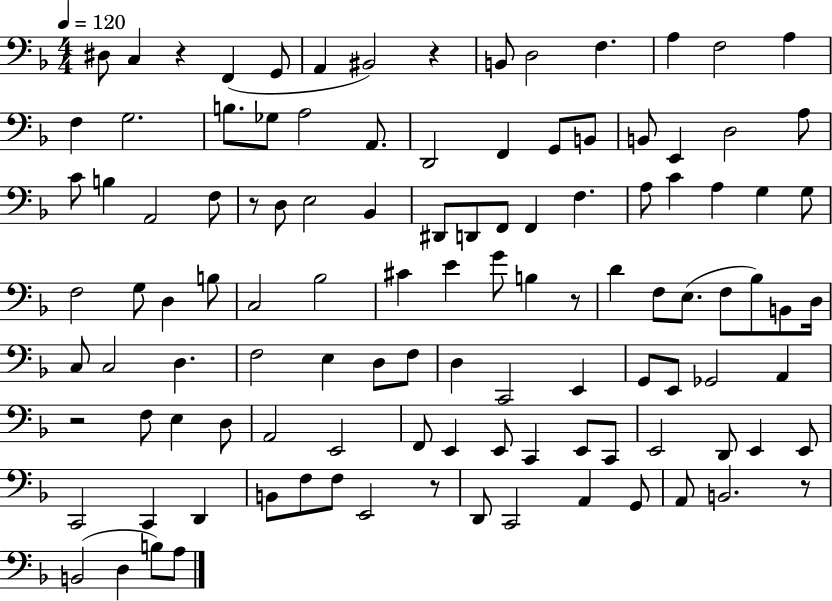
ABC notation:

X:1
T:
M:4/4
L:1/8
Q:1/4=120
K:F clef=bass
^D, C,2 z2 (F,,2 G,, | A,,2 ^B,,4) z2 | =B,, D,4 F,3 | A,2 F,4 A,2 |
F,2 G,6 | =B,3/2 _G, A,4 A,,3/2 | D,,4 F,,2 G,, =B,, | =B,, E,,2 D,4 A, |
C =B,2 A,,4 F, | z D, E,4 B,,2 | ^D,, =D,, F,, F,,2 F,3 | A, C2 A,2 G,2 G, |
F,4 G, D,2 =B, | C,4 B,4 | ^C2 E2 G =B,2 z | D2 F, (E,3/2 F, B,) =B,, D,/2 |
C, C,4 D,3 | F,4 E,2 D, F, | D,2 C,,4 E,,2 | G,, E,, _G,,4 A,,2 |
z4 F, E,2 D, | A,,4 E,,4 | F,, E,,2 E,, C,,2 E,, C,, | E,,4 D,, E,,2 E,, |
C,,4 C,,2 D,,2 | =B,, F, F, E,,4 z | D,, C,,4 A,,2 G,, | A,, =B,,6 z |
(=B,,4 D,2 =B,) A, |]